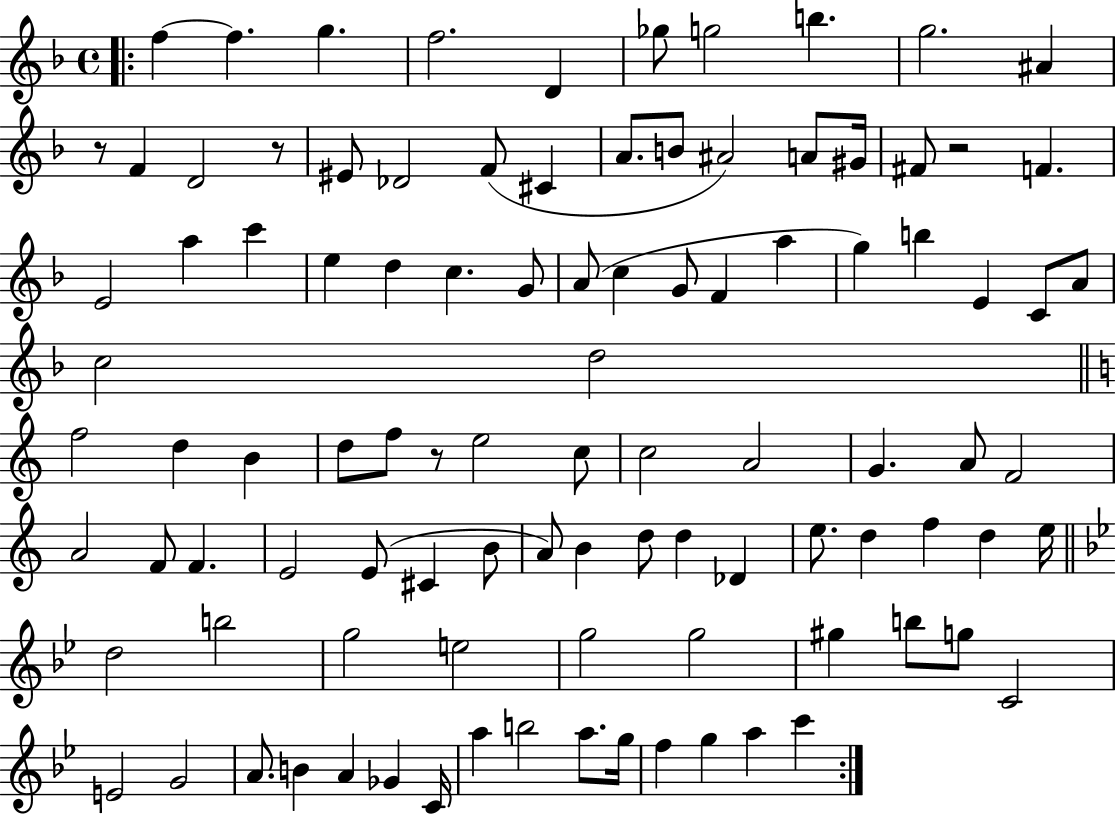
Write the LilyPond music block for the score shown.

{
  \clef treble
  \time 4/4
  \defaultTimeSignature
  \key f \major
  \repeat volta 2 { \bar ".|:" f''4~ f''4. g''4. | f''2. d'4 | ges''8 g''2 b''4. | g''2. ais'4 | \break r8 f'4 d'2 r8 | eis'8 des'2 f'8( cis'4 | a'8. b'8 ais'2) a'8 gis'16 | fis'8 r2 f'4. | \break e'2 a''4 c'''4 | e''4 d''4 c''4. g'8 | a'8( c''4 g'8 f'4 a''4 | g''4) b''4 e'4 c'8 a'8 | \break c''2 d''2 | \bar "||" \break \key c \major f''2 d''4 b'4 | d''8 f''8 r8 e''2 c''8 | c''2 a'2 | g'4. a'8 f'2 | \break a'2 f'8 f'4. | e'2 e'8( cis'4 b'8 | a'8) b'4 d''8 d''4 des'4 | e''8. d''4 f''4 d''4 e''16 | \break \bar "||" \break \key bes \major d''2 b''2 | g''2 e''2 | g''2 g''2 | gis''4 b''8 g''8 c'2 | \break e'2 g'2 | a'8. b'4 a'4 ges'4 c'16 | a''4 b''2 a''8. g''16 | f''4 g''4 a''4 c'''4 | \break }
}